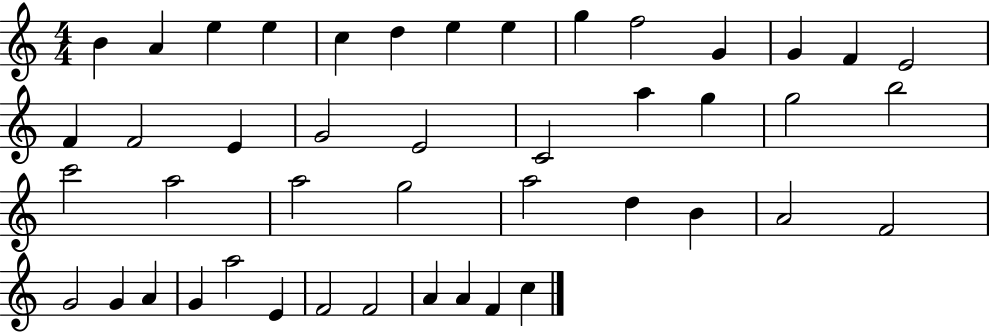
{
  \clef treble
  \numericTimeSignature
  \time 4/4
  \key c \major
  b'4 a'4 e''4 e''4 | c''4 d''4 e''4 e''4 | g''4 f''2 g'4 | g'4 f'4 e'2 | \break f'4 f'2 e'4 | g'2 e'2 | c'2 a''4 g''4 | g''2 b''2 | \break c'''2 a''2 | a''2 g''2 | a''2 d''4 b'4 | a'2 f'2 | \break g'2 g'4 a'4 | g'4 a''2 e'4 | f'2 f'2 | a'4 a'4 f'4 c''4 | \break \bar "|."
}